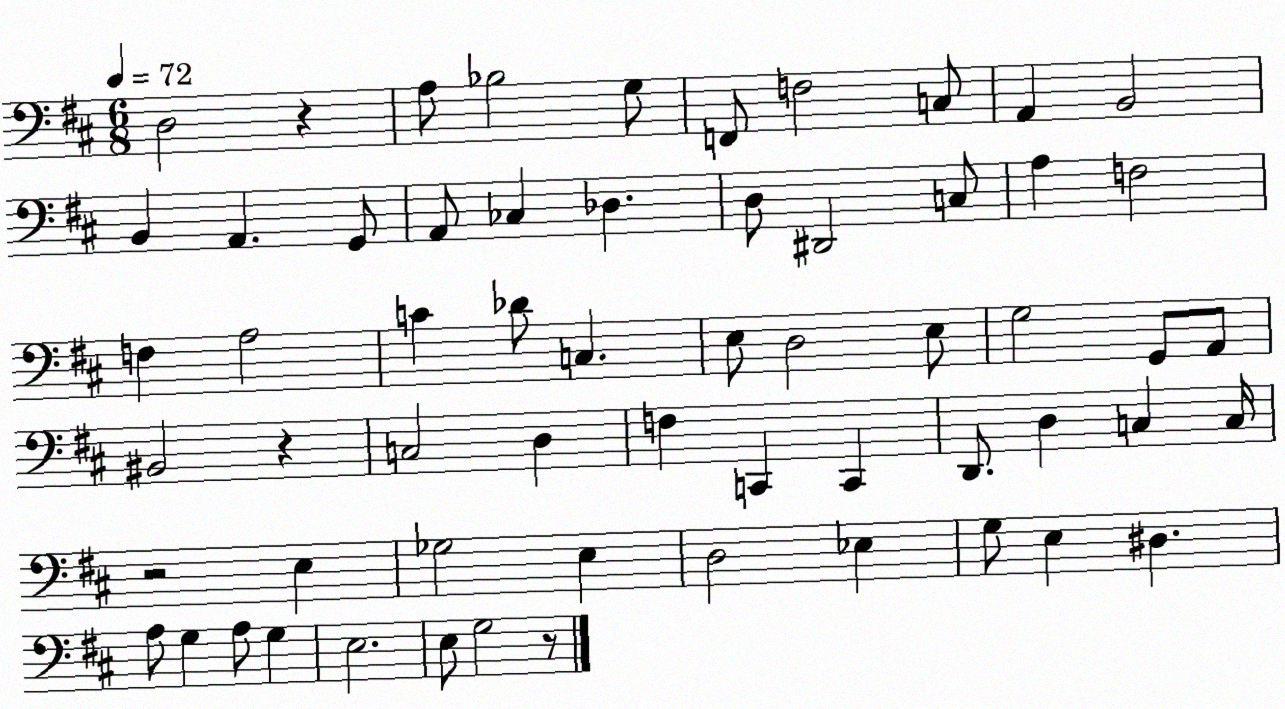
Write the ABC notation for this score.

X:1
T:
M:6/8
L:1/8
Q:1/4=72
K:D clef=bass
D,4 z2 | A, _B,4 G, | =F,, =F,4 =C, | A,,2 B,,4 |
B,,2 A,,3 G,, | A,, _C,2 _D,3 | D, ^D,,4 =C, | A,2 =F,4 |
=F,2 A,4 | =C2 _D =C,3 | E, D,4 E, | G,4 G,, A,, |
^B,,4 z2 | =C,4 D,2 | =F,2 =C,,2 =C,,2 | D,,3/2 D,2 =C,2 =C,/2 |
z4 E,2 | _G,4 E,2 | D,4 _E,2 | G, E,2 ^D,3 |
A, G,2 A, G,2 | E,6 | E, G,4 z |]